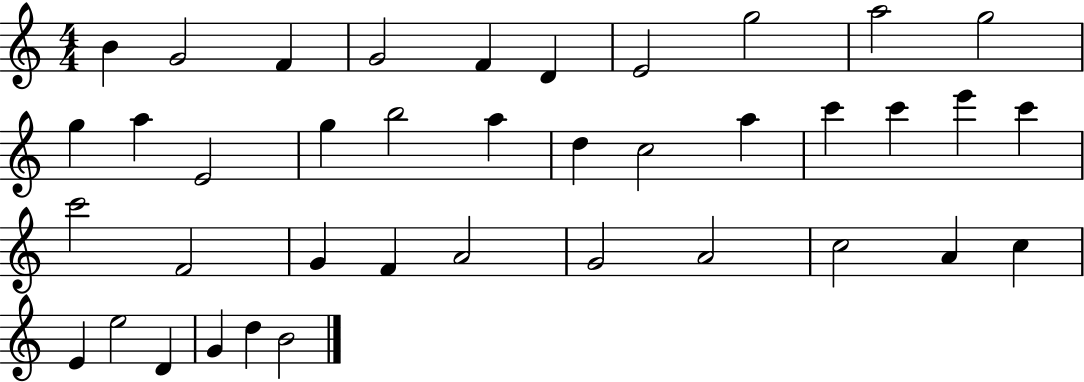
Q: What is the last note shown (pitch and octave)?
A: B4